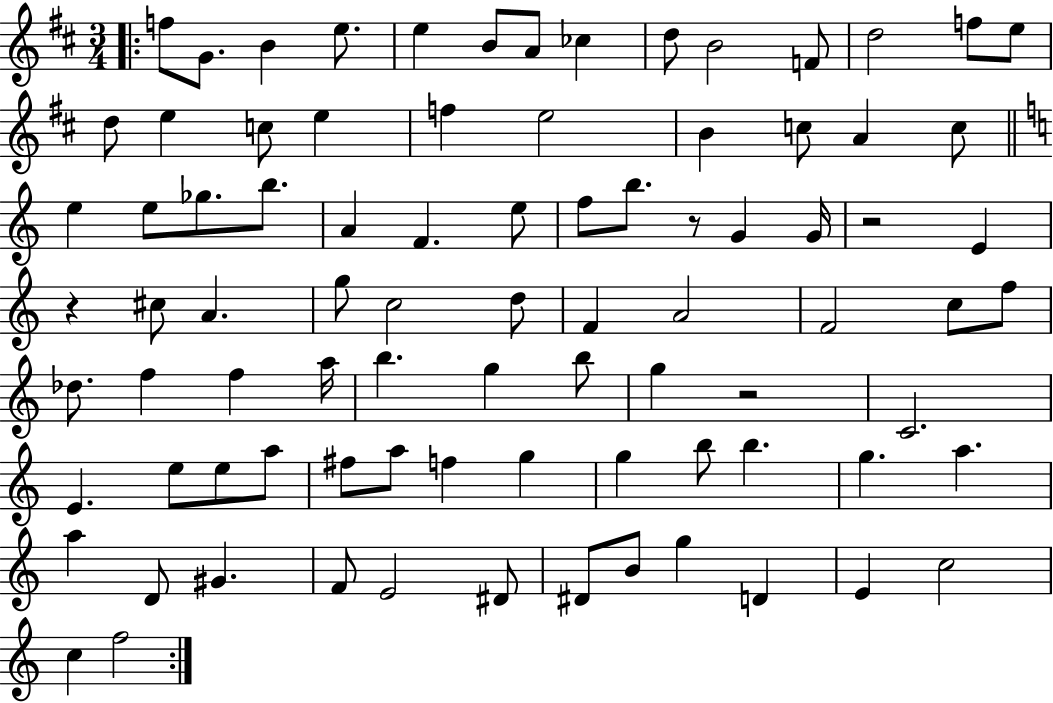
F5/e G4/e. B4/q E5/e. E5/q B4/e A4/e Cb5/q D5/e B4/h F4/e D5/h F5/e E5/e D5/e E5/q C5/e E5/q F5/q E5/h B4/q C5/e A4/q C5/e E5/q E5/e Gb5/e. B5/e. A4/q F4/q. E5/e F5/e B5/e. R/e G4/q G4/s R/h E4/q R/q C#5/e A4/q. G5/e C5/h D5/e F4/q A4/h F4/h C5/e F5/e Db5/e. F5/q F5/q A5/s B5/q. G5/q B5/e G5/q R/h C4/h. E4/q. E5/e E5/e A5/e F#5/e A5/e F5/q G5/q G5/q B5/e B5/q. G5/q. A5/q. A5/q D4/e G#4/q. F4/e E4/h D#4/e D#4/e B4/e G5/q D4/q E4/q C5/h C5/q F5/h